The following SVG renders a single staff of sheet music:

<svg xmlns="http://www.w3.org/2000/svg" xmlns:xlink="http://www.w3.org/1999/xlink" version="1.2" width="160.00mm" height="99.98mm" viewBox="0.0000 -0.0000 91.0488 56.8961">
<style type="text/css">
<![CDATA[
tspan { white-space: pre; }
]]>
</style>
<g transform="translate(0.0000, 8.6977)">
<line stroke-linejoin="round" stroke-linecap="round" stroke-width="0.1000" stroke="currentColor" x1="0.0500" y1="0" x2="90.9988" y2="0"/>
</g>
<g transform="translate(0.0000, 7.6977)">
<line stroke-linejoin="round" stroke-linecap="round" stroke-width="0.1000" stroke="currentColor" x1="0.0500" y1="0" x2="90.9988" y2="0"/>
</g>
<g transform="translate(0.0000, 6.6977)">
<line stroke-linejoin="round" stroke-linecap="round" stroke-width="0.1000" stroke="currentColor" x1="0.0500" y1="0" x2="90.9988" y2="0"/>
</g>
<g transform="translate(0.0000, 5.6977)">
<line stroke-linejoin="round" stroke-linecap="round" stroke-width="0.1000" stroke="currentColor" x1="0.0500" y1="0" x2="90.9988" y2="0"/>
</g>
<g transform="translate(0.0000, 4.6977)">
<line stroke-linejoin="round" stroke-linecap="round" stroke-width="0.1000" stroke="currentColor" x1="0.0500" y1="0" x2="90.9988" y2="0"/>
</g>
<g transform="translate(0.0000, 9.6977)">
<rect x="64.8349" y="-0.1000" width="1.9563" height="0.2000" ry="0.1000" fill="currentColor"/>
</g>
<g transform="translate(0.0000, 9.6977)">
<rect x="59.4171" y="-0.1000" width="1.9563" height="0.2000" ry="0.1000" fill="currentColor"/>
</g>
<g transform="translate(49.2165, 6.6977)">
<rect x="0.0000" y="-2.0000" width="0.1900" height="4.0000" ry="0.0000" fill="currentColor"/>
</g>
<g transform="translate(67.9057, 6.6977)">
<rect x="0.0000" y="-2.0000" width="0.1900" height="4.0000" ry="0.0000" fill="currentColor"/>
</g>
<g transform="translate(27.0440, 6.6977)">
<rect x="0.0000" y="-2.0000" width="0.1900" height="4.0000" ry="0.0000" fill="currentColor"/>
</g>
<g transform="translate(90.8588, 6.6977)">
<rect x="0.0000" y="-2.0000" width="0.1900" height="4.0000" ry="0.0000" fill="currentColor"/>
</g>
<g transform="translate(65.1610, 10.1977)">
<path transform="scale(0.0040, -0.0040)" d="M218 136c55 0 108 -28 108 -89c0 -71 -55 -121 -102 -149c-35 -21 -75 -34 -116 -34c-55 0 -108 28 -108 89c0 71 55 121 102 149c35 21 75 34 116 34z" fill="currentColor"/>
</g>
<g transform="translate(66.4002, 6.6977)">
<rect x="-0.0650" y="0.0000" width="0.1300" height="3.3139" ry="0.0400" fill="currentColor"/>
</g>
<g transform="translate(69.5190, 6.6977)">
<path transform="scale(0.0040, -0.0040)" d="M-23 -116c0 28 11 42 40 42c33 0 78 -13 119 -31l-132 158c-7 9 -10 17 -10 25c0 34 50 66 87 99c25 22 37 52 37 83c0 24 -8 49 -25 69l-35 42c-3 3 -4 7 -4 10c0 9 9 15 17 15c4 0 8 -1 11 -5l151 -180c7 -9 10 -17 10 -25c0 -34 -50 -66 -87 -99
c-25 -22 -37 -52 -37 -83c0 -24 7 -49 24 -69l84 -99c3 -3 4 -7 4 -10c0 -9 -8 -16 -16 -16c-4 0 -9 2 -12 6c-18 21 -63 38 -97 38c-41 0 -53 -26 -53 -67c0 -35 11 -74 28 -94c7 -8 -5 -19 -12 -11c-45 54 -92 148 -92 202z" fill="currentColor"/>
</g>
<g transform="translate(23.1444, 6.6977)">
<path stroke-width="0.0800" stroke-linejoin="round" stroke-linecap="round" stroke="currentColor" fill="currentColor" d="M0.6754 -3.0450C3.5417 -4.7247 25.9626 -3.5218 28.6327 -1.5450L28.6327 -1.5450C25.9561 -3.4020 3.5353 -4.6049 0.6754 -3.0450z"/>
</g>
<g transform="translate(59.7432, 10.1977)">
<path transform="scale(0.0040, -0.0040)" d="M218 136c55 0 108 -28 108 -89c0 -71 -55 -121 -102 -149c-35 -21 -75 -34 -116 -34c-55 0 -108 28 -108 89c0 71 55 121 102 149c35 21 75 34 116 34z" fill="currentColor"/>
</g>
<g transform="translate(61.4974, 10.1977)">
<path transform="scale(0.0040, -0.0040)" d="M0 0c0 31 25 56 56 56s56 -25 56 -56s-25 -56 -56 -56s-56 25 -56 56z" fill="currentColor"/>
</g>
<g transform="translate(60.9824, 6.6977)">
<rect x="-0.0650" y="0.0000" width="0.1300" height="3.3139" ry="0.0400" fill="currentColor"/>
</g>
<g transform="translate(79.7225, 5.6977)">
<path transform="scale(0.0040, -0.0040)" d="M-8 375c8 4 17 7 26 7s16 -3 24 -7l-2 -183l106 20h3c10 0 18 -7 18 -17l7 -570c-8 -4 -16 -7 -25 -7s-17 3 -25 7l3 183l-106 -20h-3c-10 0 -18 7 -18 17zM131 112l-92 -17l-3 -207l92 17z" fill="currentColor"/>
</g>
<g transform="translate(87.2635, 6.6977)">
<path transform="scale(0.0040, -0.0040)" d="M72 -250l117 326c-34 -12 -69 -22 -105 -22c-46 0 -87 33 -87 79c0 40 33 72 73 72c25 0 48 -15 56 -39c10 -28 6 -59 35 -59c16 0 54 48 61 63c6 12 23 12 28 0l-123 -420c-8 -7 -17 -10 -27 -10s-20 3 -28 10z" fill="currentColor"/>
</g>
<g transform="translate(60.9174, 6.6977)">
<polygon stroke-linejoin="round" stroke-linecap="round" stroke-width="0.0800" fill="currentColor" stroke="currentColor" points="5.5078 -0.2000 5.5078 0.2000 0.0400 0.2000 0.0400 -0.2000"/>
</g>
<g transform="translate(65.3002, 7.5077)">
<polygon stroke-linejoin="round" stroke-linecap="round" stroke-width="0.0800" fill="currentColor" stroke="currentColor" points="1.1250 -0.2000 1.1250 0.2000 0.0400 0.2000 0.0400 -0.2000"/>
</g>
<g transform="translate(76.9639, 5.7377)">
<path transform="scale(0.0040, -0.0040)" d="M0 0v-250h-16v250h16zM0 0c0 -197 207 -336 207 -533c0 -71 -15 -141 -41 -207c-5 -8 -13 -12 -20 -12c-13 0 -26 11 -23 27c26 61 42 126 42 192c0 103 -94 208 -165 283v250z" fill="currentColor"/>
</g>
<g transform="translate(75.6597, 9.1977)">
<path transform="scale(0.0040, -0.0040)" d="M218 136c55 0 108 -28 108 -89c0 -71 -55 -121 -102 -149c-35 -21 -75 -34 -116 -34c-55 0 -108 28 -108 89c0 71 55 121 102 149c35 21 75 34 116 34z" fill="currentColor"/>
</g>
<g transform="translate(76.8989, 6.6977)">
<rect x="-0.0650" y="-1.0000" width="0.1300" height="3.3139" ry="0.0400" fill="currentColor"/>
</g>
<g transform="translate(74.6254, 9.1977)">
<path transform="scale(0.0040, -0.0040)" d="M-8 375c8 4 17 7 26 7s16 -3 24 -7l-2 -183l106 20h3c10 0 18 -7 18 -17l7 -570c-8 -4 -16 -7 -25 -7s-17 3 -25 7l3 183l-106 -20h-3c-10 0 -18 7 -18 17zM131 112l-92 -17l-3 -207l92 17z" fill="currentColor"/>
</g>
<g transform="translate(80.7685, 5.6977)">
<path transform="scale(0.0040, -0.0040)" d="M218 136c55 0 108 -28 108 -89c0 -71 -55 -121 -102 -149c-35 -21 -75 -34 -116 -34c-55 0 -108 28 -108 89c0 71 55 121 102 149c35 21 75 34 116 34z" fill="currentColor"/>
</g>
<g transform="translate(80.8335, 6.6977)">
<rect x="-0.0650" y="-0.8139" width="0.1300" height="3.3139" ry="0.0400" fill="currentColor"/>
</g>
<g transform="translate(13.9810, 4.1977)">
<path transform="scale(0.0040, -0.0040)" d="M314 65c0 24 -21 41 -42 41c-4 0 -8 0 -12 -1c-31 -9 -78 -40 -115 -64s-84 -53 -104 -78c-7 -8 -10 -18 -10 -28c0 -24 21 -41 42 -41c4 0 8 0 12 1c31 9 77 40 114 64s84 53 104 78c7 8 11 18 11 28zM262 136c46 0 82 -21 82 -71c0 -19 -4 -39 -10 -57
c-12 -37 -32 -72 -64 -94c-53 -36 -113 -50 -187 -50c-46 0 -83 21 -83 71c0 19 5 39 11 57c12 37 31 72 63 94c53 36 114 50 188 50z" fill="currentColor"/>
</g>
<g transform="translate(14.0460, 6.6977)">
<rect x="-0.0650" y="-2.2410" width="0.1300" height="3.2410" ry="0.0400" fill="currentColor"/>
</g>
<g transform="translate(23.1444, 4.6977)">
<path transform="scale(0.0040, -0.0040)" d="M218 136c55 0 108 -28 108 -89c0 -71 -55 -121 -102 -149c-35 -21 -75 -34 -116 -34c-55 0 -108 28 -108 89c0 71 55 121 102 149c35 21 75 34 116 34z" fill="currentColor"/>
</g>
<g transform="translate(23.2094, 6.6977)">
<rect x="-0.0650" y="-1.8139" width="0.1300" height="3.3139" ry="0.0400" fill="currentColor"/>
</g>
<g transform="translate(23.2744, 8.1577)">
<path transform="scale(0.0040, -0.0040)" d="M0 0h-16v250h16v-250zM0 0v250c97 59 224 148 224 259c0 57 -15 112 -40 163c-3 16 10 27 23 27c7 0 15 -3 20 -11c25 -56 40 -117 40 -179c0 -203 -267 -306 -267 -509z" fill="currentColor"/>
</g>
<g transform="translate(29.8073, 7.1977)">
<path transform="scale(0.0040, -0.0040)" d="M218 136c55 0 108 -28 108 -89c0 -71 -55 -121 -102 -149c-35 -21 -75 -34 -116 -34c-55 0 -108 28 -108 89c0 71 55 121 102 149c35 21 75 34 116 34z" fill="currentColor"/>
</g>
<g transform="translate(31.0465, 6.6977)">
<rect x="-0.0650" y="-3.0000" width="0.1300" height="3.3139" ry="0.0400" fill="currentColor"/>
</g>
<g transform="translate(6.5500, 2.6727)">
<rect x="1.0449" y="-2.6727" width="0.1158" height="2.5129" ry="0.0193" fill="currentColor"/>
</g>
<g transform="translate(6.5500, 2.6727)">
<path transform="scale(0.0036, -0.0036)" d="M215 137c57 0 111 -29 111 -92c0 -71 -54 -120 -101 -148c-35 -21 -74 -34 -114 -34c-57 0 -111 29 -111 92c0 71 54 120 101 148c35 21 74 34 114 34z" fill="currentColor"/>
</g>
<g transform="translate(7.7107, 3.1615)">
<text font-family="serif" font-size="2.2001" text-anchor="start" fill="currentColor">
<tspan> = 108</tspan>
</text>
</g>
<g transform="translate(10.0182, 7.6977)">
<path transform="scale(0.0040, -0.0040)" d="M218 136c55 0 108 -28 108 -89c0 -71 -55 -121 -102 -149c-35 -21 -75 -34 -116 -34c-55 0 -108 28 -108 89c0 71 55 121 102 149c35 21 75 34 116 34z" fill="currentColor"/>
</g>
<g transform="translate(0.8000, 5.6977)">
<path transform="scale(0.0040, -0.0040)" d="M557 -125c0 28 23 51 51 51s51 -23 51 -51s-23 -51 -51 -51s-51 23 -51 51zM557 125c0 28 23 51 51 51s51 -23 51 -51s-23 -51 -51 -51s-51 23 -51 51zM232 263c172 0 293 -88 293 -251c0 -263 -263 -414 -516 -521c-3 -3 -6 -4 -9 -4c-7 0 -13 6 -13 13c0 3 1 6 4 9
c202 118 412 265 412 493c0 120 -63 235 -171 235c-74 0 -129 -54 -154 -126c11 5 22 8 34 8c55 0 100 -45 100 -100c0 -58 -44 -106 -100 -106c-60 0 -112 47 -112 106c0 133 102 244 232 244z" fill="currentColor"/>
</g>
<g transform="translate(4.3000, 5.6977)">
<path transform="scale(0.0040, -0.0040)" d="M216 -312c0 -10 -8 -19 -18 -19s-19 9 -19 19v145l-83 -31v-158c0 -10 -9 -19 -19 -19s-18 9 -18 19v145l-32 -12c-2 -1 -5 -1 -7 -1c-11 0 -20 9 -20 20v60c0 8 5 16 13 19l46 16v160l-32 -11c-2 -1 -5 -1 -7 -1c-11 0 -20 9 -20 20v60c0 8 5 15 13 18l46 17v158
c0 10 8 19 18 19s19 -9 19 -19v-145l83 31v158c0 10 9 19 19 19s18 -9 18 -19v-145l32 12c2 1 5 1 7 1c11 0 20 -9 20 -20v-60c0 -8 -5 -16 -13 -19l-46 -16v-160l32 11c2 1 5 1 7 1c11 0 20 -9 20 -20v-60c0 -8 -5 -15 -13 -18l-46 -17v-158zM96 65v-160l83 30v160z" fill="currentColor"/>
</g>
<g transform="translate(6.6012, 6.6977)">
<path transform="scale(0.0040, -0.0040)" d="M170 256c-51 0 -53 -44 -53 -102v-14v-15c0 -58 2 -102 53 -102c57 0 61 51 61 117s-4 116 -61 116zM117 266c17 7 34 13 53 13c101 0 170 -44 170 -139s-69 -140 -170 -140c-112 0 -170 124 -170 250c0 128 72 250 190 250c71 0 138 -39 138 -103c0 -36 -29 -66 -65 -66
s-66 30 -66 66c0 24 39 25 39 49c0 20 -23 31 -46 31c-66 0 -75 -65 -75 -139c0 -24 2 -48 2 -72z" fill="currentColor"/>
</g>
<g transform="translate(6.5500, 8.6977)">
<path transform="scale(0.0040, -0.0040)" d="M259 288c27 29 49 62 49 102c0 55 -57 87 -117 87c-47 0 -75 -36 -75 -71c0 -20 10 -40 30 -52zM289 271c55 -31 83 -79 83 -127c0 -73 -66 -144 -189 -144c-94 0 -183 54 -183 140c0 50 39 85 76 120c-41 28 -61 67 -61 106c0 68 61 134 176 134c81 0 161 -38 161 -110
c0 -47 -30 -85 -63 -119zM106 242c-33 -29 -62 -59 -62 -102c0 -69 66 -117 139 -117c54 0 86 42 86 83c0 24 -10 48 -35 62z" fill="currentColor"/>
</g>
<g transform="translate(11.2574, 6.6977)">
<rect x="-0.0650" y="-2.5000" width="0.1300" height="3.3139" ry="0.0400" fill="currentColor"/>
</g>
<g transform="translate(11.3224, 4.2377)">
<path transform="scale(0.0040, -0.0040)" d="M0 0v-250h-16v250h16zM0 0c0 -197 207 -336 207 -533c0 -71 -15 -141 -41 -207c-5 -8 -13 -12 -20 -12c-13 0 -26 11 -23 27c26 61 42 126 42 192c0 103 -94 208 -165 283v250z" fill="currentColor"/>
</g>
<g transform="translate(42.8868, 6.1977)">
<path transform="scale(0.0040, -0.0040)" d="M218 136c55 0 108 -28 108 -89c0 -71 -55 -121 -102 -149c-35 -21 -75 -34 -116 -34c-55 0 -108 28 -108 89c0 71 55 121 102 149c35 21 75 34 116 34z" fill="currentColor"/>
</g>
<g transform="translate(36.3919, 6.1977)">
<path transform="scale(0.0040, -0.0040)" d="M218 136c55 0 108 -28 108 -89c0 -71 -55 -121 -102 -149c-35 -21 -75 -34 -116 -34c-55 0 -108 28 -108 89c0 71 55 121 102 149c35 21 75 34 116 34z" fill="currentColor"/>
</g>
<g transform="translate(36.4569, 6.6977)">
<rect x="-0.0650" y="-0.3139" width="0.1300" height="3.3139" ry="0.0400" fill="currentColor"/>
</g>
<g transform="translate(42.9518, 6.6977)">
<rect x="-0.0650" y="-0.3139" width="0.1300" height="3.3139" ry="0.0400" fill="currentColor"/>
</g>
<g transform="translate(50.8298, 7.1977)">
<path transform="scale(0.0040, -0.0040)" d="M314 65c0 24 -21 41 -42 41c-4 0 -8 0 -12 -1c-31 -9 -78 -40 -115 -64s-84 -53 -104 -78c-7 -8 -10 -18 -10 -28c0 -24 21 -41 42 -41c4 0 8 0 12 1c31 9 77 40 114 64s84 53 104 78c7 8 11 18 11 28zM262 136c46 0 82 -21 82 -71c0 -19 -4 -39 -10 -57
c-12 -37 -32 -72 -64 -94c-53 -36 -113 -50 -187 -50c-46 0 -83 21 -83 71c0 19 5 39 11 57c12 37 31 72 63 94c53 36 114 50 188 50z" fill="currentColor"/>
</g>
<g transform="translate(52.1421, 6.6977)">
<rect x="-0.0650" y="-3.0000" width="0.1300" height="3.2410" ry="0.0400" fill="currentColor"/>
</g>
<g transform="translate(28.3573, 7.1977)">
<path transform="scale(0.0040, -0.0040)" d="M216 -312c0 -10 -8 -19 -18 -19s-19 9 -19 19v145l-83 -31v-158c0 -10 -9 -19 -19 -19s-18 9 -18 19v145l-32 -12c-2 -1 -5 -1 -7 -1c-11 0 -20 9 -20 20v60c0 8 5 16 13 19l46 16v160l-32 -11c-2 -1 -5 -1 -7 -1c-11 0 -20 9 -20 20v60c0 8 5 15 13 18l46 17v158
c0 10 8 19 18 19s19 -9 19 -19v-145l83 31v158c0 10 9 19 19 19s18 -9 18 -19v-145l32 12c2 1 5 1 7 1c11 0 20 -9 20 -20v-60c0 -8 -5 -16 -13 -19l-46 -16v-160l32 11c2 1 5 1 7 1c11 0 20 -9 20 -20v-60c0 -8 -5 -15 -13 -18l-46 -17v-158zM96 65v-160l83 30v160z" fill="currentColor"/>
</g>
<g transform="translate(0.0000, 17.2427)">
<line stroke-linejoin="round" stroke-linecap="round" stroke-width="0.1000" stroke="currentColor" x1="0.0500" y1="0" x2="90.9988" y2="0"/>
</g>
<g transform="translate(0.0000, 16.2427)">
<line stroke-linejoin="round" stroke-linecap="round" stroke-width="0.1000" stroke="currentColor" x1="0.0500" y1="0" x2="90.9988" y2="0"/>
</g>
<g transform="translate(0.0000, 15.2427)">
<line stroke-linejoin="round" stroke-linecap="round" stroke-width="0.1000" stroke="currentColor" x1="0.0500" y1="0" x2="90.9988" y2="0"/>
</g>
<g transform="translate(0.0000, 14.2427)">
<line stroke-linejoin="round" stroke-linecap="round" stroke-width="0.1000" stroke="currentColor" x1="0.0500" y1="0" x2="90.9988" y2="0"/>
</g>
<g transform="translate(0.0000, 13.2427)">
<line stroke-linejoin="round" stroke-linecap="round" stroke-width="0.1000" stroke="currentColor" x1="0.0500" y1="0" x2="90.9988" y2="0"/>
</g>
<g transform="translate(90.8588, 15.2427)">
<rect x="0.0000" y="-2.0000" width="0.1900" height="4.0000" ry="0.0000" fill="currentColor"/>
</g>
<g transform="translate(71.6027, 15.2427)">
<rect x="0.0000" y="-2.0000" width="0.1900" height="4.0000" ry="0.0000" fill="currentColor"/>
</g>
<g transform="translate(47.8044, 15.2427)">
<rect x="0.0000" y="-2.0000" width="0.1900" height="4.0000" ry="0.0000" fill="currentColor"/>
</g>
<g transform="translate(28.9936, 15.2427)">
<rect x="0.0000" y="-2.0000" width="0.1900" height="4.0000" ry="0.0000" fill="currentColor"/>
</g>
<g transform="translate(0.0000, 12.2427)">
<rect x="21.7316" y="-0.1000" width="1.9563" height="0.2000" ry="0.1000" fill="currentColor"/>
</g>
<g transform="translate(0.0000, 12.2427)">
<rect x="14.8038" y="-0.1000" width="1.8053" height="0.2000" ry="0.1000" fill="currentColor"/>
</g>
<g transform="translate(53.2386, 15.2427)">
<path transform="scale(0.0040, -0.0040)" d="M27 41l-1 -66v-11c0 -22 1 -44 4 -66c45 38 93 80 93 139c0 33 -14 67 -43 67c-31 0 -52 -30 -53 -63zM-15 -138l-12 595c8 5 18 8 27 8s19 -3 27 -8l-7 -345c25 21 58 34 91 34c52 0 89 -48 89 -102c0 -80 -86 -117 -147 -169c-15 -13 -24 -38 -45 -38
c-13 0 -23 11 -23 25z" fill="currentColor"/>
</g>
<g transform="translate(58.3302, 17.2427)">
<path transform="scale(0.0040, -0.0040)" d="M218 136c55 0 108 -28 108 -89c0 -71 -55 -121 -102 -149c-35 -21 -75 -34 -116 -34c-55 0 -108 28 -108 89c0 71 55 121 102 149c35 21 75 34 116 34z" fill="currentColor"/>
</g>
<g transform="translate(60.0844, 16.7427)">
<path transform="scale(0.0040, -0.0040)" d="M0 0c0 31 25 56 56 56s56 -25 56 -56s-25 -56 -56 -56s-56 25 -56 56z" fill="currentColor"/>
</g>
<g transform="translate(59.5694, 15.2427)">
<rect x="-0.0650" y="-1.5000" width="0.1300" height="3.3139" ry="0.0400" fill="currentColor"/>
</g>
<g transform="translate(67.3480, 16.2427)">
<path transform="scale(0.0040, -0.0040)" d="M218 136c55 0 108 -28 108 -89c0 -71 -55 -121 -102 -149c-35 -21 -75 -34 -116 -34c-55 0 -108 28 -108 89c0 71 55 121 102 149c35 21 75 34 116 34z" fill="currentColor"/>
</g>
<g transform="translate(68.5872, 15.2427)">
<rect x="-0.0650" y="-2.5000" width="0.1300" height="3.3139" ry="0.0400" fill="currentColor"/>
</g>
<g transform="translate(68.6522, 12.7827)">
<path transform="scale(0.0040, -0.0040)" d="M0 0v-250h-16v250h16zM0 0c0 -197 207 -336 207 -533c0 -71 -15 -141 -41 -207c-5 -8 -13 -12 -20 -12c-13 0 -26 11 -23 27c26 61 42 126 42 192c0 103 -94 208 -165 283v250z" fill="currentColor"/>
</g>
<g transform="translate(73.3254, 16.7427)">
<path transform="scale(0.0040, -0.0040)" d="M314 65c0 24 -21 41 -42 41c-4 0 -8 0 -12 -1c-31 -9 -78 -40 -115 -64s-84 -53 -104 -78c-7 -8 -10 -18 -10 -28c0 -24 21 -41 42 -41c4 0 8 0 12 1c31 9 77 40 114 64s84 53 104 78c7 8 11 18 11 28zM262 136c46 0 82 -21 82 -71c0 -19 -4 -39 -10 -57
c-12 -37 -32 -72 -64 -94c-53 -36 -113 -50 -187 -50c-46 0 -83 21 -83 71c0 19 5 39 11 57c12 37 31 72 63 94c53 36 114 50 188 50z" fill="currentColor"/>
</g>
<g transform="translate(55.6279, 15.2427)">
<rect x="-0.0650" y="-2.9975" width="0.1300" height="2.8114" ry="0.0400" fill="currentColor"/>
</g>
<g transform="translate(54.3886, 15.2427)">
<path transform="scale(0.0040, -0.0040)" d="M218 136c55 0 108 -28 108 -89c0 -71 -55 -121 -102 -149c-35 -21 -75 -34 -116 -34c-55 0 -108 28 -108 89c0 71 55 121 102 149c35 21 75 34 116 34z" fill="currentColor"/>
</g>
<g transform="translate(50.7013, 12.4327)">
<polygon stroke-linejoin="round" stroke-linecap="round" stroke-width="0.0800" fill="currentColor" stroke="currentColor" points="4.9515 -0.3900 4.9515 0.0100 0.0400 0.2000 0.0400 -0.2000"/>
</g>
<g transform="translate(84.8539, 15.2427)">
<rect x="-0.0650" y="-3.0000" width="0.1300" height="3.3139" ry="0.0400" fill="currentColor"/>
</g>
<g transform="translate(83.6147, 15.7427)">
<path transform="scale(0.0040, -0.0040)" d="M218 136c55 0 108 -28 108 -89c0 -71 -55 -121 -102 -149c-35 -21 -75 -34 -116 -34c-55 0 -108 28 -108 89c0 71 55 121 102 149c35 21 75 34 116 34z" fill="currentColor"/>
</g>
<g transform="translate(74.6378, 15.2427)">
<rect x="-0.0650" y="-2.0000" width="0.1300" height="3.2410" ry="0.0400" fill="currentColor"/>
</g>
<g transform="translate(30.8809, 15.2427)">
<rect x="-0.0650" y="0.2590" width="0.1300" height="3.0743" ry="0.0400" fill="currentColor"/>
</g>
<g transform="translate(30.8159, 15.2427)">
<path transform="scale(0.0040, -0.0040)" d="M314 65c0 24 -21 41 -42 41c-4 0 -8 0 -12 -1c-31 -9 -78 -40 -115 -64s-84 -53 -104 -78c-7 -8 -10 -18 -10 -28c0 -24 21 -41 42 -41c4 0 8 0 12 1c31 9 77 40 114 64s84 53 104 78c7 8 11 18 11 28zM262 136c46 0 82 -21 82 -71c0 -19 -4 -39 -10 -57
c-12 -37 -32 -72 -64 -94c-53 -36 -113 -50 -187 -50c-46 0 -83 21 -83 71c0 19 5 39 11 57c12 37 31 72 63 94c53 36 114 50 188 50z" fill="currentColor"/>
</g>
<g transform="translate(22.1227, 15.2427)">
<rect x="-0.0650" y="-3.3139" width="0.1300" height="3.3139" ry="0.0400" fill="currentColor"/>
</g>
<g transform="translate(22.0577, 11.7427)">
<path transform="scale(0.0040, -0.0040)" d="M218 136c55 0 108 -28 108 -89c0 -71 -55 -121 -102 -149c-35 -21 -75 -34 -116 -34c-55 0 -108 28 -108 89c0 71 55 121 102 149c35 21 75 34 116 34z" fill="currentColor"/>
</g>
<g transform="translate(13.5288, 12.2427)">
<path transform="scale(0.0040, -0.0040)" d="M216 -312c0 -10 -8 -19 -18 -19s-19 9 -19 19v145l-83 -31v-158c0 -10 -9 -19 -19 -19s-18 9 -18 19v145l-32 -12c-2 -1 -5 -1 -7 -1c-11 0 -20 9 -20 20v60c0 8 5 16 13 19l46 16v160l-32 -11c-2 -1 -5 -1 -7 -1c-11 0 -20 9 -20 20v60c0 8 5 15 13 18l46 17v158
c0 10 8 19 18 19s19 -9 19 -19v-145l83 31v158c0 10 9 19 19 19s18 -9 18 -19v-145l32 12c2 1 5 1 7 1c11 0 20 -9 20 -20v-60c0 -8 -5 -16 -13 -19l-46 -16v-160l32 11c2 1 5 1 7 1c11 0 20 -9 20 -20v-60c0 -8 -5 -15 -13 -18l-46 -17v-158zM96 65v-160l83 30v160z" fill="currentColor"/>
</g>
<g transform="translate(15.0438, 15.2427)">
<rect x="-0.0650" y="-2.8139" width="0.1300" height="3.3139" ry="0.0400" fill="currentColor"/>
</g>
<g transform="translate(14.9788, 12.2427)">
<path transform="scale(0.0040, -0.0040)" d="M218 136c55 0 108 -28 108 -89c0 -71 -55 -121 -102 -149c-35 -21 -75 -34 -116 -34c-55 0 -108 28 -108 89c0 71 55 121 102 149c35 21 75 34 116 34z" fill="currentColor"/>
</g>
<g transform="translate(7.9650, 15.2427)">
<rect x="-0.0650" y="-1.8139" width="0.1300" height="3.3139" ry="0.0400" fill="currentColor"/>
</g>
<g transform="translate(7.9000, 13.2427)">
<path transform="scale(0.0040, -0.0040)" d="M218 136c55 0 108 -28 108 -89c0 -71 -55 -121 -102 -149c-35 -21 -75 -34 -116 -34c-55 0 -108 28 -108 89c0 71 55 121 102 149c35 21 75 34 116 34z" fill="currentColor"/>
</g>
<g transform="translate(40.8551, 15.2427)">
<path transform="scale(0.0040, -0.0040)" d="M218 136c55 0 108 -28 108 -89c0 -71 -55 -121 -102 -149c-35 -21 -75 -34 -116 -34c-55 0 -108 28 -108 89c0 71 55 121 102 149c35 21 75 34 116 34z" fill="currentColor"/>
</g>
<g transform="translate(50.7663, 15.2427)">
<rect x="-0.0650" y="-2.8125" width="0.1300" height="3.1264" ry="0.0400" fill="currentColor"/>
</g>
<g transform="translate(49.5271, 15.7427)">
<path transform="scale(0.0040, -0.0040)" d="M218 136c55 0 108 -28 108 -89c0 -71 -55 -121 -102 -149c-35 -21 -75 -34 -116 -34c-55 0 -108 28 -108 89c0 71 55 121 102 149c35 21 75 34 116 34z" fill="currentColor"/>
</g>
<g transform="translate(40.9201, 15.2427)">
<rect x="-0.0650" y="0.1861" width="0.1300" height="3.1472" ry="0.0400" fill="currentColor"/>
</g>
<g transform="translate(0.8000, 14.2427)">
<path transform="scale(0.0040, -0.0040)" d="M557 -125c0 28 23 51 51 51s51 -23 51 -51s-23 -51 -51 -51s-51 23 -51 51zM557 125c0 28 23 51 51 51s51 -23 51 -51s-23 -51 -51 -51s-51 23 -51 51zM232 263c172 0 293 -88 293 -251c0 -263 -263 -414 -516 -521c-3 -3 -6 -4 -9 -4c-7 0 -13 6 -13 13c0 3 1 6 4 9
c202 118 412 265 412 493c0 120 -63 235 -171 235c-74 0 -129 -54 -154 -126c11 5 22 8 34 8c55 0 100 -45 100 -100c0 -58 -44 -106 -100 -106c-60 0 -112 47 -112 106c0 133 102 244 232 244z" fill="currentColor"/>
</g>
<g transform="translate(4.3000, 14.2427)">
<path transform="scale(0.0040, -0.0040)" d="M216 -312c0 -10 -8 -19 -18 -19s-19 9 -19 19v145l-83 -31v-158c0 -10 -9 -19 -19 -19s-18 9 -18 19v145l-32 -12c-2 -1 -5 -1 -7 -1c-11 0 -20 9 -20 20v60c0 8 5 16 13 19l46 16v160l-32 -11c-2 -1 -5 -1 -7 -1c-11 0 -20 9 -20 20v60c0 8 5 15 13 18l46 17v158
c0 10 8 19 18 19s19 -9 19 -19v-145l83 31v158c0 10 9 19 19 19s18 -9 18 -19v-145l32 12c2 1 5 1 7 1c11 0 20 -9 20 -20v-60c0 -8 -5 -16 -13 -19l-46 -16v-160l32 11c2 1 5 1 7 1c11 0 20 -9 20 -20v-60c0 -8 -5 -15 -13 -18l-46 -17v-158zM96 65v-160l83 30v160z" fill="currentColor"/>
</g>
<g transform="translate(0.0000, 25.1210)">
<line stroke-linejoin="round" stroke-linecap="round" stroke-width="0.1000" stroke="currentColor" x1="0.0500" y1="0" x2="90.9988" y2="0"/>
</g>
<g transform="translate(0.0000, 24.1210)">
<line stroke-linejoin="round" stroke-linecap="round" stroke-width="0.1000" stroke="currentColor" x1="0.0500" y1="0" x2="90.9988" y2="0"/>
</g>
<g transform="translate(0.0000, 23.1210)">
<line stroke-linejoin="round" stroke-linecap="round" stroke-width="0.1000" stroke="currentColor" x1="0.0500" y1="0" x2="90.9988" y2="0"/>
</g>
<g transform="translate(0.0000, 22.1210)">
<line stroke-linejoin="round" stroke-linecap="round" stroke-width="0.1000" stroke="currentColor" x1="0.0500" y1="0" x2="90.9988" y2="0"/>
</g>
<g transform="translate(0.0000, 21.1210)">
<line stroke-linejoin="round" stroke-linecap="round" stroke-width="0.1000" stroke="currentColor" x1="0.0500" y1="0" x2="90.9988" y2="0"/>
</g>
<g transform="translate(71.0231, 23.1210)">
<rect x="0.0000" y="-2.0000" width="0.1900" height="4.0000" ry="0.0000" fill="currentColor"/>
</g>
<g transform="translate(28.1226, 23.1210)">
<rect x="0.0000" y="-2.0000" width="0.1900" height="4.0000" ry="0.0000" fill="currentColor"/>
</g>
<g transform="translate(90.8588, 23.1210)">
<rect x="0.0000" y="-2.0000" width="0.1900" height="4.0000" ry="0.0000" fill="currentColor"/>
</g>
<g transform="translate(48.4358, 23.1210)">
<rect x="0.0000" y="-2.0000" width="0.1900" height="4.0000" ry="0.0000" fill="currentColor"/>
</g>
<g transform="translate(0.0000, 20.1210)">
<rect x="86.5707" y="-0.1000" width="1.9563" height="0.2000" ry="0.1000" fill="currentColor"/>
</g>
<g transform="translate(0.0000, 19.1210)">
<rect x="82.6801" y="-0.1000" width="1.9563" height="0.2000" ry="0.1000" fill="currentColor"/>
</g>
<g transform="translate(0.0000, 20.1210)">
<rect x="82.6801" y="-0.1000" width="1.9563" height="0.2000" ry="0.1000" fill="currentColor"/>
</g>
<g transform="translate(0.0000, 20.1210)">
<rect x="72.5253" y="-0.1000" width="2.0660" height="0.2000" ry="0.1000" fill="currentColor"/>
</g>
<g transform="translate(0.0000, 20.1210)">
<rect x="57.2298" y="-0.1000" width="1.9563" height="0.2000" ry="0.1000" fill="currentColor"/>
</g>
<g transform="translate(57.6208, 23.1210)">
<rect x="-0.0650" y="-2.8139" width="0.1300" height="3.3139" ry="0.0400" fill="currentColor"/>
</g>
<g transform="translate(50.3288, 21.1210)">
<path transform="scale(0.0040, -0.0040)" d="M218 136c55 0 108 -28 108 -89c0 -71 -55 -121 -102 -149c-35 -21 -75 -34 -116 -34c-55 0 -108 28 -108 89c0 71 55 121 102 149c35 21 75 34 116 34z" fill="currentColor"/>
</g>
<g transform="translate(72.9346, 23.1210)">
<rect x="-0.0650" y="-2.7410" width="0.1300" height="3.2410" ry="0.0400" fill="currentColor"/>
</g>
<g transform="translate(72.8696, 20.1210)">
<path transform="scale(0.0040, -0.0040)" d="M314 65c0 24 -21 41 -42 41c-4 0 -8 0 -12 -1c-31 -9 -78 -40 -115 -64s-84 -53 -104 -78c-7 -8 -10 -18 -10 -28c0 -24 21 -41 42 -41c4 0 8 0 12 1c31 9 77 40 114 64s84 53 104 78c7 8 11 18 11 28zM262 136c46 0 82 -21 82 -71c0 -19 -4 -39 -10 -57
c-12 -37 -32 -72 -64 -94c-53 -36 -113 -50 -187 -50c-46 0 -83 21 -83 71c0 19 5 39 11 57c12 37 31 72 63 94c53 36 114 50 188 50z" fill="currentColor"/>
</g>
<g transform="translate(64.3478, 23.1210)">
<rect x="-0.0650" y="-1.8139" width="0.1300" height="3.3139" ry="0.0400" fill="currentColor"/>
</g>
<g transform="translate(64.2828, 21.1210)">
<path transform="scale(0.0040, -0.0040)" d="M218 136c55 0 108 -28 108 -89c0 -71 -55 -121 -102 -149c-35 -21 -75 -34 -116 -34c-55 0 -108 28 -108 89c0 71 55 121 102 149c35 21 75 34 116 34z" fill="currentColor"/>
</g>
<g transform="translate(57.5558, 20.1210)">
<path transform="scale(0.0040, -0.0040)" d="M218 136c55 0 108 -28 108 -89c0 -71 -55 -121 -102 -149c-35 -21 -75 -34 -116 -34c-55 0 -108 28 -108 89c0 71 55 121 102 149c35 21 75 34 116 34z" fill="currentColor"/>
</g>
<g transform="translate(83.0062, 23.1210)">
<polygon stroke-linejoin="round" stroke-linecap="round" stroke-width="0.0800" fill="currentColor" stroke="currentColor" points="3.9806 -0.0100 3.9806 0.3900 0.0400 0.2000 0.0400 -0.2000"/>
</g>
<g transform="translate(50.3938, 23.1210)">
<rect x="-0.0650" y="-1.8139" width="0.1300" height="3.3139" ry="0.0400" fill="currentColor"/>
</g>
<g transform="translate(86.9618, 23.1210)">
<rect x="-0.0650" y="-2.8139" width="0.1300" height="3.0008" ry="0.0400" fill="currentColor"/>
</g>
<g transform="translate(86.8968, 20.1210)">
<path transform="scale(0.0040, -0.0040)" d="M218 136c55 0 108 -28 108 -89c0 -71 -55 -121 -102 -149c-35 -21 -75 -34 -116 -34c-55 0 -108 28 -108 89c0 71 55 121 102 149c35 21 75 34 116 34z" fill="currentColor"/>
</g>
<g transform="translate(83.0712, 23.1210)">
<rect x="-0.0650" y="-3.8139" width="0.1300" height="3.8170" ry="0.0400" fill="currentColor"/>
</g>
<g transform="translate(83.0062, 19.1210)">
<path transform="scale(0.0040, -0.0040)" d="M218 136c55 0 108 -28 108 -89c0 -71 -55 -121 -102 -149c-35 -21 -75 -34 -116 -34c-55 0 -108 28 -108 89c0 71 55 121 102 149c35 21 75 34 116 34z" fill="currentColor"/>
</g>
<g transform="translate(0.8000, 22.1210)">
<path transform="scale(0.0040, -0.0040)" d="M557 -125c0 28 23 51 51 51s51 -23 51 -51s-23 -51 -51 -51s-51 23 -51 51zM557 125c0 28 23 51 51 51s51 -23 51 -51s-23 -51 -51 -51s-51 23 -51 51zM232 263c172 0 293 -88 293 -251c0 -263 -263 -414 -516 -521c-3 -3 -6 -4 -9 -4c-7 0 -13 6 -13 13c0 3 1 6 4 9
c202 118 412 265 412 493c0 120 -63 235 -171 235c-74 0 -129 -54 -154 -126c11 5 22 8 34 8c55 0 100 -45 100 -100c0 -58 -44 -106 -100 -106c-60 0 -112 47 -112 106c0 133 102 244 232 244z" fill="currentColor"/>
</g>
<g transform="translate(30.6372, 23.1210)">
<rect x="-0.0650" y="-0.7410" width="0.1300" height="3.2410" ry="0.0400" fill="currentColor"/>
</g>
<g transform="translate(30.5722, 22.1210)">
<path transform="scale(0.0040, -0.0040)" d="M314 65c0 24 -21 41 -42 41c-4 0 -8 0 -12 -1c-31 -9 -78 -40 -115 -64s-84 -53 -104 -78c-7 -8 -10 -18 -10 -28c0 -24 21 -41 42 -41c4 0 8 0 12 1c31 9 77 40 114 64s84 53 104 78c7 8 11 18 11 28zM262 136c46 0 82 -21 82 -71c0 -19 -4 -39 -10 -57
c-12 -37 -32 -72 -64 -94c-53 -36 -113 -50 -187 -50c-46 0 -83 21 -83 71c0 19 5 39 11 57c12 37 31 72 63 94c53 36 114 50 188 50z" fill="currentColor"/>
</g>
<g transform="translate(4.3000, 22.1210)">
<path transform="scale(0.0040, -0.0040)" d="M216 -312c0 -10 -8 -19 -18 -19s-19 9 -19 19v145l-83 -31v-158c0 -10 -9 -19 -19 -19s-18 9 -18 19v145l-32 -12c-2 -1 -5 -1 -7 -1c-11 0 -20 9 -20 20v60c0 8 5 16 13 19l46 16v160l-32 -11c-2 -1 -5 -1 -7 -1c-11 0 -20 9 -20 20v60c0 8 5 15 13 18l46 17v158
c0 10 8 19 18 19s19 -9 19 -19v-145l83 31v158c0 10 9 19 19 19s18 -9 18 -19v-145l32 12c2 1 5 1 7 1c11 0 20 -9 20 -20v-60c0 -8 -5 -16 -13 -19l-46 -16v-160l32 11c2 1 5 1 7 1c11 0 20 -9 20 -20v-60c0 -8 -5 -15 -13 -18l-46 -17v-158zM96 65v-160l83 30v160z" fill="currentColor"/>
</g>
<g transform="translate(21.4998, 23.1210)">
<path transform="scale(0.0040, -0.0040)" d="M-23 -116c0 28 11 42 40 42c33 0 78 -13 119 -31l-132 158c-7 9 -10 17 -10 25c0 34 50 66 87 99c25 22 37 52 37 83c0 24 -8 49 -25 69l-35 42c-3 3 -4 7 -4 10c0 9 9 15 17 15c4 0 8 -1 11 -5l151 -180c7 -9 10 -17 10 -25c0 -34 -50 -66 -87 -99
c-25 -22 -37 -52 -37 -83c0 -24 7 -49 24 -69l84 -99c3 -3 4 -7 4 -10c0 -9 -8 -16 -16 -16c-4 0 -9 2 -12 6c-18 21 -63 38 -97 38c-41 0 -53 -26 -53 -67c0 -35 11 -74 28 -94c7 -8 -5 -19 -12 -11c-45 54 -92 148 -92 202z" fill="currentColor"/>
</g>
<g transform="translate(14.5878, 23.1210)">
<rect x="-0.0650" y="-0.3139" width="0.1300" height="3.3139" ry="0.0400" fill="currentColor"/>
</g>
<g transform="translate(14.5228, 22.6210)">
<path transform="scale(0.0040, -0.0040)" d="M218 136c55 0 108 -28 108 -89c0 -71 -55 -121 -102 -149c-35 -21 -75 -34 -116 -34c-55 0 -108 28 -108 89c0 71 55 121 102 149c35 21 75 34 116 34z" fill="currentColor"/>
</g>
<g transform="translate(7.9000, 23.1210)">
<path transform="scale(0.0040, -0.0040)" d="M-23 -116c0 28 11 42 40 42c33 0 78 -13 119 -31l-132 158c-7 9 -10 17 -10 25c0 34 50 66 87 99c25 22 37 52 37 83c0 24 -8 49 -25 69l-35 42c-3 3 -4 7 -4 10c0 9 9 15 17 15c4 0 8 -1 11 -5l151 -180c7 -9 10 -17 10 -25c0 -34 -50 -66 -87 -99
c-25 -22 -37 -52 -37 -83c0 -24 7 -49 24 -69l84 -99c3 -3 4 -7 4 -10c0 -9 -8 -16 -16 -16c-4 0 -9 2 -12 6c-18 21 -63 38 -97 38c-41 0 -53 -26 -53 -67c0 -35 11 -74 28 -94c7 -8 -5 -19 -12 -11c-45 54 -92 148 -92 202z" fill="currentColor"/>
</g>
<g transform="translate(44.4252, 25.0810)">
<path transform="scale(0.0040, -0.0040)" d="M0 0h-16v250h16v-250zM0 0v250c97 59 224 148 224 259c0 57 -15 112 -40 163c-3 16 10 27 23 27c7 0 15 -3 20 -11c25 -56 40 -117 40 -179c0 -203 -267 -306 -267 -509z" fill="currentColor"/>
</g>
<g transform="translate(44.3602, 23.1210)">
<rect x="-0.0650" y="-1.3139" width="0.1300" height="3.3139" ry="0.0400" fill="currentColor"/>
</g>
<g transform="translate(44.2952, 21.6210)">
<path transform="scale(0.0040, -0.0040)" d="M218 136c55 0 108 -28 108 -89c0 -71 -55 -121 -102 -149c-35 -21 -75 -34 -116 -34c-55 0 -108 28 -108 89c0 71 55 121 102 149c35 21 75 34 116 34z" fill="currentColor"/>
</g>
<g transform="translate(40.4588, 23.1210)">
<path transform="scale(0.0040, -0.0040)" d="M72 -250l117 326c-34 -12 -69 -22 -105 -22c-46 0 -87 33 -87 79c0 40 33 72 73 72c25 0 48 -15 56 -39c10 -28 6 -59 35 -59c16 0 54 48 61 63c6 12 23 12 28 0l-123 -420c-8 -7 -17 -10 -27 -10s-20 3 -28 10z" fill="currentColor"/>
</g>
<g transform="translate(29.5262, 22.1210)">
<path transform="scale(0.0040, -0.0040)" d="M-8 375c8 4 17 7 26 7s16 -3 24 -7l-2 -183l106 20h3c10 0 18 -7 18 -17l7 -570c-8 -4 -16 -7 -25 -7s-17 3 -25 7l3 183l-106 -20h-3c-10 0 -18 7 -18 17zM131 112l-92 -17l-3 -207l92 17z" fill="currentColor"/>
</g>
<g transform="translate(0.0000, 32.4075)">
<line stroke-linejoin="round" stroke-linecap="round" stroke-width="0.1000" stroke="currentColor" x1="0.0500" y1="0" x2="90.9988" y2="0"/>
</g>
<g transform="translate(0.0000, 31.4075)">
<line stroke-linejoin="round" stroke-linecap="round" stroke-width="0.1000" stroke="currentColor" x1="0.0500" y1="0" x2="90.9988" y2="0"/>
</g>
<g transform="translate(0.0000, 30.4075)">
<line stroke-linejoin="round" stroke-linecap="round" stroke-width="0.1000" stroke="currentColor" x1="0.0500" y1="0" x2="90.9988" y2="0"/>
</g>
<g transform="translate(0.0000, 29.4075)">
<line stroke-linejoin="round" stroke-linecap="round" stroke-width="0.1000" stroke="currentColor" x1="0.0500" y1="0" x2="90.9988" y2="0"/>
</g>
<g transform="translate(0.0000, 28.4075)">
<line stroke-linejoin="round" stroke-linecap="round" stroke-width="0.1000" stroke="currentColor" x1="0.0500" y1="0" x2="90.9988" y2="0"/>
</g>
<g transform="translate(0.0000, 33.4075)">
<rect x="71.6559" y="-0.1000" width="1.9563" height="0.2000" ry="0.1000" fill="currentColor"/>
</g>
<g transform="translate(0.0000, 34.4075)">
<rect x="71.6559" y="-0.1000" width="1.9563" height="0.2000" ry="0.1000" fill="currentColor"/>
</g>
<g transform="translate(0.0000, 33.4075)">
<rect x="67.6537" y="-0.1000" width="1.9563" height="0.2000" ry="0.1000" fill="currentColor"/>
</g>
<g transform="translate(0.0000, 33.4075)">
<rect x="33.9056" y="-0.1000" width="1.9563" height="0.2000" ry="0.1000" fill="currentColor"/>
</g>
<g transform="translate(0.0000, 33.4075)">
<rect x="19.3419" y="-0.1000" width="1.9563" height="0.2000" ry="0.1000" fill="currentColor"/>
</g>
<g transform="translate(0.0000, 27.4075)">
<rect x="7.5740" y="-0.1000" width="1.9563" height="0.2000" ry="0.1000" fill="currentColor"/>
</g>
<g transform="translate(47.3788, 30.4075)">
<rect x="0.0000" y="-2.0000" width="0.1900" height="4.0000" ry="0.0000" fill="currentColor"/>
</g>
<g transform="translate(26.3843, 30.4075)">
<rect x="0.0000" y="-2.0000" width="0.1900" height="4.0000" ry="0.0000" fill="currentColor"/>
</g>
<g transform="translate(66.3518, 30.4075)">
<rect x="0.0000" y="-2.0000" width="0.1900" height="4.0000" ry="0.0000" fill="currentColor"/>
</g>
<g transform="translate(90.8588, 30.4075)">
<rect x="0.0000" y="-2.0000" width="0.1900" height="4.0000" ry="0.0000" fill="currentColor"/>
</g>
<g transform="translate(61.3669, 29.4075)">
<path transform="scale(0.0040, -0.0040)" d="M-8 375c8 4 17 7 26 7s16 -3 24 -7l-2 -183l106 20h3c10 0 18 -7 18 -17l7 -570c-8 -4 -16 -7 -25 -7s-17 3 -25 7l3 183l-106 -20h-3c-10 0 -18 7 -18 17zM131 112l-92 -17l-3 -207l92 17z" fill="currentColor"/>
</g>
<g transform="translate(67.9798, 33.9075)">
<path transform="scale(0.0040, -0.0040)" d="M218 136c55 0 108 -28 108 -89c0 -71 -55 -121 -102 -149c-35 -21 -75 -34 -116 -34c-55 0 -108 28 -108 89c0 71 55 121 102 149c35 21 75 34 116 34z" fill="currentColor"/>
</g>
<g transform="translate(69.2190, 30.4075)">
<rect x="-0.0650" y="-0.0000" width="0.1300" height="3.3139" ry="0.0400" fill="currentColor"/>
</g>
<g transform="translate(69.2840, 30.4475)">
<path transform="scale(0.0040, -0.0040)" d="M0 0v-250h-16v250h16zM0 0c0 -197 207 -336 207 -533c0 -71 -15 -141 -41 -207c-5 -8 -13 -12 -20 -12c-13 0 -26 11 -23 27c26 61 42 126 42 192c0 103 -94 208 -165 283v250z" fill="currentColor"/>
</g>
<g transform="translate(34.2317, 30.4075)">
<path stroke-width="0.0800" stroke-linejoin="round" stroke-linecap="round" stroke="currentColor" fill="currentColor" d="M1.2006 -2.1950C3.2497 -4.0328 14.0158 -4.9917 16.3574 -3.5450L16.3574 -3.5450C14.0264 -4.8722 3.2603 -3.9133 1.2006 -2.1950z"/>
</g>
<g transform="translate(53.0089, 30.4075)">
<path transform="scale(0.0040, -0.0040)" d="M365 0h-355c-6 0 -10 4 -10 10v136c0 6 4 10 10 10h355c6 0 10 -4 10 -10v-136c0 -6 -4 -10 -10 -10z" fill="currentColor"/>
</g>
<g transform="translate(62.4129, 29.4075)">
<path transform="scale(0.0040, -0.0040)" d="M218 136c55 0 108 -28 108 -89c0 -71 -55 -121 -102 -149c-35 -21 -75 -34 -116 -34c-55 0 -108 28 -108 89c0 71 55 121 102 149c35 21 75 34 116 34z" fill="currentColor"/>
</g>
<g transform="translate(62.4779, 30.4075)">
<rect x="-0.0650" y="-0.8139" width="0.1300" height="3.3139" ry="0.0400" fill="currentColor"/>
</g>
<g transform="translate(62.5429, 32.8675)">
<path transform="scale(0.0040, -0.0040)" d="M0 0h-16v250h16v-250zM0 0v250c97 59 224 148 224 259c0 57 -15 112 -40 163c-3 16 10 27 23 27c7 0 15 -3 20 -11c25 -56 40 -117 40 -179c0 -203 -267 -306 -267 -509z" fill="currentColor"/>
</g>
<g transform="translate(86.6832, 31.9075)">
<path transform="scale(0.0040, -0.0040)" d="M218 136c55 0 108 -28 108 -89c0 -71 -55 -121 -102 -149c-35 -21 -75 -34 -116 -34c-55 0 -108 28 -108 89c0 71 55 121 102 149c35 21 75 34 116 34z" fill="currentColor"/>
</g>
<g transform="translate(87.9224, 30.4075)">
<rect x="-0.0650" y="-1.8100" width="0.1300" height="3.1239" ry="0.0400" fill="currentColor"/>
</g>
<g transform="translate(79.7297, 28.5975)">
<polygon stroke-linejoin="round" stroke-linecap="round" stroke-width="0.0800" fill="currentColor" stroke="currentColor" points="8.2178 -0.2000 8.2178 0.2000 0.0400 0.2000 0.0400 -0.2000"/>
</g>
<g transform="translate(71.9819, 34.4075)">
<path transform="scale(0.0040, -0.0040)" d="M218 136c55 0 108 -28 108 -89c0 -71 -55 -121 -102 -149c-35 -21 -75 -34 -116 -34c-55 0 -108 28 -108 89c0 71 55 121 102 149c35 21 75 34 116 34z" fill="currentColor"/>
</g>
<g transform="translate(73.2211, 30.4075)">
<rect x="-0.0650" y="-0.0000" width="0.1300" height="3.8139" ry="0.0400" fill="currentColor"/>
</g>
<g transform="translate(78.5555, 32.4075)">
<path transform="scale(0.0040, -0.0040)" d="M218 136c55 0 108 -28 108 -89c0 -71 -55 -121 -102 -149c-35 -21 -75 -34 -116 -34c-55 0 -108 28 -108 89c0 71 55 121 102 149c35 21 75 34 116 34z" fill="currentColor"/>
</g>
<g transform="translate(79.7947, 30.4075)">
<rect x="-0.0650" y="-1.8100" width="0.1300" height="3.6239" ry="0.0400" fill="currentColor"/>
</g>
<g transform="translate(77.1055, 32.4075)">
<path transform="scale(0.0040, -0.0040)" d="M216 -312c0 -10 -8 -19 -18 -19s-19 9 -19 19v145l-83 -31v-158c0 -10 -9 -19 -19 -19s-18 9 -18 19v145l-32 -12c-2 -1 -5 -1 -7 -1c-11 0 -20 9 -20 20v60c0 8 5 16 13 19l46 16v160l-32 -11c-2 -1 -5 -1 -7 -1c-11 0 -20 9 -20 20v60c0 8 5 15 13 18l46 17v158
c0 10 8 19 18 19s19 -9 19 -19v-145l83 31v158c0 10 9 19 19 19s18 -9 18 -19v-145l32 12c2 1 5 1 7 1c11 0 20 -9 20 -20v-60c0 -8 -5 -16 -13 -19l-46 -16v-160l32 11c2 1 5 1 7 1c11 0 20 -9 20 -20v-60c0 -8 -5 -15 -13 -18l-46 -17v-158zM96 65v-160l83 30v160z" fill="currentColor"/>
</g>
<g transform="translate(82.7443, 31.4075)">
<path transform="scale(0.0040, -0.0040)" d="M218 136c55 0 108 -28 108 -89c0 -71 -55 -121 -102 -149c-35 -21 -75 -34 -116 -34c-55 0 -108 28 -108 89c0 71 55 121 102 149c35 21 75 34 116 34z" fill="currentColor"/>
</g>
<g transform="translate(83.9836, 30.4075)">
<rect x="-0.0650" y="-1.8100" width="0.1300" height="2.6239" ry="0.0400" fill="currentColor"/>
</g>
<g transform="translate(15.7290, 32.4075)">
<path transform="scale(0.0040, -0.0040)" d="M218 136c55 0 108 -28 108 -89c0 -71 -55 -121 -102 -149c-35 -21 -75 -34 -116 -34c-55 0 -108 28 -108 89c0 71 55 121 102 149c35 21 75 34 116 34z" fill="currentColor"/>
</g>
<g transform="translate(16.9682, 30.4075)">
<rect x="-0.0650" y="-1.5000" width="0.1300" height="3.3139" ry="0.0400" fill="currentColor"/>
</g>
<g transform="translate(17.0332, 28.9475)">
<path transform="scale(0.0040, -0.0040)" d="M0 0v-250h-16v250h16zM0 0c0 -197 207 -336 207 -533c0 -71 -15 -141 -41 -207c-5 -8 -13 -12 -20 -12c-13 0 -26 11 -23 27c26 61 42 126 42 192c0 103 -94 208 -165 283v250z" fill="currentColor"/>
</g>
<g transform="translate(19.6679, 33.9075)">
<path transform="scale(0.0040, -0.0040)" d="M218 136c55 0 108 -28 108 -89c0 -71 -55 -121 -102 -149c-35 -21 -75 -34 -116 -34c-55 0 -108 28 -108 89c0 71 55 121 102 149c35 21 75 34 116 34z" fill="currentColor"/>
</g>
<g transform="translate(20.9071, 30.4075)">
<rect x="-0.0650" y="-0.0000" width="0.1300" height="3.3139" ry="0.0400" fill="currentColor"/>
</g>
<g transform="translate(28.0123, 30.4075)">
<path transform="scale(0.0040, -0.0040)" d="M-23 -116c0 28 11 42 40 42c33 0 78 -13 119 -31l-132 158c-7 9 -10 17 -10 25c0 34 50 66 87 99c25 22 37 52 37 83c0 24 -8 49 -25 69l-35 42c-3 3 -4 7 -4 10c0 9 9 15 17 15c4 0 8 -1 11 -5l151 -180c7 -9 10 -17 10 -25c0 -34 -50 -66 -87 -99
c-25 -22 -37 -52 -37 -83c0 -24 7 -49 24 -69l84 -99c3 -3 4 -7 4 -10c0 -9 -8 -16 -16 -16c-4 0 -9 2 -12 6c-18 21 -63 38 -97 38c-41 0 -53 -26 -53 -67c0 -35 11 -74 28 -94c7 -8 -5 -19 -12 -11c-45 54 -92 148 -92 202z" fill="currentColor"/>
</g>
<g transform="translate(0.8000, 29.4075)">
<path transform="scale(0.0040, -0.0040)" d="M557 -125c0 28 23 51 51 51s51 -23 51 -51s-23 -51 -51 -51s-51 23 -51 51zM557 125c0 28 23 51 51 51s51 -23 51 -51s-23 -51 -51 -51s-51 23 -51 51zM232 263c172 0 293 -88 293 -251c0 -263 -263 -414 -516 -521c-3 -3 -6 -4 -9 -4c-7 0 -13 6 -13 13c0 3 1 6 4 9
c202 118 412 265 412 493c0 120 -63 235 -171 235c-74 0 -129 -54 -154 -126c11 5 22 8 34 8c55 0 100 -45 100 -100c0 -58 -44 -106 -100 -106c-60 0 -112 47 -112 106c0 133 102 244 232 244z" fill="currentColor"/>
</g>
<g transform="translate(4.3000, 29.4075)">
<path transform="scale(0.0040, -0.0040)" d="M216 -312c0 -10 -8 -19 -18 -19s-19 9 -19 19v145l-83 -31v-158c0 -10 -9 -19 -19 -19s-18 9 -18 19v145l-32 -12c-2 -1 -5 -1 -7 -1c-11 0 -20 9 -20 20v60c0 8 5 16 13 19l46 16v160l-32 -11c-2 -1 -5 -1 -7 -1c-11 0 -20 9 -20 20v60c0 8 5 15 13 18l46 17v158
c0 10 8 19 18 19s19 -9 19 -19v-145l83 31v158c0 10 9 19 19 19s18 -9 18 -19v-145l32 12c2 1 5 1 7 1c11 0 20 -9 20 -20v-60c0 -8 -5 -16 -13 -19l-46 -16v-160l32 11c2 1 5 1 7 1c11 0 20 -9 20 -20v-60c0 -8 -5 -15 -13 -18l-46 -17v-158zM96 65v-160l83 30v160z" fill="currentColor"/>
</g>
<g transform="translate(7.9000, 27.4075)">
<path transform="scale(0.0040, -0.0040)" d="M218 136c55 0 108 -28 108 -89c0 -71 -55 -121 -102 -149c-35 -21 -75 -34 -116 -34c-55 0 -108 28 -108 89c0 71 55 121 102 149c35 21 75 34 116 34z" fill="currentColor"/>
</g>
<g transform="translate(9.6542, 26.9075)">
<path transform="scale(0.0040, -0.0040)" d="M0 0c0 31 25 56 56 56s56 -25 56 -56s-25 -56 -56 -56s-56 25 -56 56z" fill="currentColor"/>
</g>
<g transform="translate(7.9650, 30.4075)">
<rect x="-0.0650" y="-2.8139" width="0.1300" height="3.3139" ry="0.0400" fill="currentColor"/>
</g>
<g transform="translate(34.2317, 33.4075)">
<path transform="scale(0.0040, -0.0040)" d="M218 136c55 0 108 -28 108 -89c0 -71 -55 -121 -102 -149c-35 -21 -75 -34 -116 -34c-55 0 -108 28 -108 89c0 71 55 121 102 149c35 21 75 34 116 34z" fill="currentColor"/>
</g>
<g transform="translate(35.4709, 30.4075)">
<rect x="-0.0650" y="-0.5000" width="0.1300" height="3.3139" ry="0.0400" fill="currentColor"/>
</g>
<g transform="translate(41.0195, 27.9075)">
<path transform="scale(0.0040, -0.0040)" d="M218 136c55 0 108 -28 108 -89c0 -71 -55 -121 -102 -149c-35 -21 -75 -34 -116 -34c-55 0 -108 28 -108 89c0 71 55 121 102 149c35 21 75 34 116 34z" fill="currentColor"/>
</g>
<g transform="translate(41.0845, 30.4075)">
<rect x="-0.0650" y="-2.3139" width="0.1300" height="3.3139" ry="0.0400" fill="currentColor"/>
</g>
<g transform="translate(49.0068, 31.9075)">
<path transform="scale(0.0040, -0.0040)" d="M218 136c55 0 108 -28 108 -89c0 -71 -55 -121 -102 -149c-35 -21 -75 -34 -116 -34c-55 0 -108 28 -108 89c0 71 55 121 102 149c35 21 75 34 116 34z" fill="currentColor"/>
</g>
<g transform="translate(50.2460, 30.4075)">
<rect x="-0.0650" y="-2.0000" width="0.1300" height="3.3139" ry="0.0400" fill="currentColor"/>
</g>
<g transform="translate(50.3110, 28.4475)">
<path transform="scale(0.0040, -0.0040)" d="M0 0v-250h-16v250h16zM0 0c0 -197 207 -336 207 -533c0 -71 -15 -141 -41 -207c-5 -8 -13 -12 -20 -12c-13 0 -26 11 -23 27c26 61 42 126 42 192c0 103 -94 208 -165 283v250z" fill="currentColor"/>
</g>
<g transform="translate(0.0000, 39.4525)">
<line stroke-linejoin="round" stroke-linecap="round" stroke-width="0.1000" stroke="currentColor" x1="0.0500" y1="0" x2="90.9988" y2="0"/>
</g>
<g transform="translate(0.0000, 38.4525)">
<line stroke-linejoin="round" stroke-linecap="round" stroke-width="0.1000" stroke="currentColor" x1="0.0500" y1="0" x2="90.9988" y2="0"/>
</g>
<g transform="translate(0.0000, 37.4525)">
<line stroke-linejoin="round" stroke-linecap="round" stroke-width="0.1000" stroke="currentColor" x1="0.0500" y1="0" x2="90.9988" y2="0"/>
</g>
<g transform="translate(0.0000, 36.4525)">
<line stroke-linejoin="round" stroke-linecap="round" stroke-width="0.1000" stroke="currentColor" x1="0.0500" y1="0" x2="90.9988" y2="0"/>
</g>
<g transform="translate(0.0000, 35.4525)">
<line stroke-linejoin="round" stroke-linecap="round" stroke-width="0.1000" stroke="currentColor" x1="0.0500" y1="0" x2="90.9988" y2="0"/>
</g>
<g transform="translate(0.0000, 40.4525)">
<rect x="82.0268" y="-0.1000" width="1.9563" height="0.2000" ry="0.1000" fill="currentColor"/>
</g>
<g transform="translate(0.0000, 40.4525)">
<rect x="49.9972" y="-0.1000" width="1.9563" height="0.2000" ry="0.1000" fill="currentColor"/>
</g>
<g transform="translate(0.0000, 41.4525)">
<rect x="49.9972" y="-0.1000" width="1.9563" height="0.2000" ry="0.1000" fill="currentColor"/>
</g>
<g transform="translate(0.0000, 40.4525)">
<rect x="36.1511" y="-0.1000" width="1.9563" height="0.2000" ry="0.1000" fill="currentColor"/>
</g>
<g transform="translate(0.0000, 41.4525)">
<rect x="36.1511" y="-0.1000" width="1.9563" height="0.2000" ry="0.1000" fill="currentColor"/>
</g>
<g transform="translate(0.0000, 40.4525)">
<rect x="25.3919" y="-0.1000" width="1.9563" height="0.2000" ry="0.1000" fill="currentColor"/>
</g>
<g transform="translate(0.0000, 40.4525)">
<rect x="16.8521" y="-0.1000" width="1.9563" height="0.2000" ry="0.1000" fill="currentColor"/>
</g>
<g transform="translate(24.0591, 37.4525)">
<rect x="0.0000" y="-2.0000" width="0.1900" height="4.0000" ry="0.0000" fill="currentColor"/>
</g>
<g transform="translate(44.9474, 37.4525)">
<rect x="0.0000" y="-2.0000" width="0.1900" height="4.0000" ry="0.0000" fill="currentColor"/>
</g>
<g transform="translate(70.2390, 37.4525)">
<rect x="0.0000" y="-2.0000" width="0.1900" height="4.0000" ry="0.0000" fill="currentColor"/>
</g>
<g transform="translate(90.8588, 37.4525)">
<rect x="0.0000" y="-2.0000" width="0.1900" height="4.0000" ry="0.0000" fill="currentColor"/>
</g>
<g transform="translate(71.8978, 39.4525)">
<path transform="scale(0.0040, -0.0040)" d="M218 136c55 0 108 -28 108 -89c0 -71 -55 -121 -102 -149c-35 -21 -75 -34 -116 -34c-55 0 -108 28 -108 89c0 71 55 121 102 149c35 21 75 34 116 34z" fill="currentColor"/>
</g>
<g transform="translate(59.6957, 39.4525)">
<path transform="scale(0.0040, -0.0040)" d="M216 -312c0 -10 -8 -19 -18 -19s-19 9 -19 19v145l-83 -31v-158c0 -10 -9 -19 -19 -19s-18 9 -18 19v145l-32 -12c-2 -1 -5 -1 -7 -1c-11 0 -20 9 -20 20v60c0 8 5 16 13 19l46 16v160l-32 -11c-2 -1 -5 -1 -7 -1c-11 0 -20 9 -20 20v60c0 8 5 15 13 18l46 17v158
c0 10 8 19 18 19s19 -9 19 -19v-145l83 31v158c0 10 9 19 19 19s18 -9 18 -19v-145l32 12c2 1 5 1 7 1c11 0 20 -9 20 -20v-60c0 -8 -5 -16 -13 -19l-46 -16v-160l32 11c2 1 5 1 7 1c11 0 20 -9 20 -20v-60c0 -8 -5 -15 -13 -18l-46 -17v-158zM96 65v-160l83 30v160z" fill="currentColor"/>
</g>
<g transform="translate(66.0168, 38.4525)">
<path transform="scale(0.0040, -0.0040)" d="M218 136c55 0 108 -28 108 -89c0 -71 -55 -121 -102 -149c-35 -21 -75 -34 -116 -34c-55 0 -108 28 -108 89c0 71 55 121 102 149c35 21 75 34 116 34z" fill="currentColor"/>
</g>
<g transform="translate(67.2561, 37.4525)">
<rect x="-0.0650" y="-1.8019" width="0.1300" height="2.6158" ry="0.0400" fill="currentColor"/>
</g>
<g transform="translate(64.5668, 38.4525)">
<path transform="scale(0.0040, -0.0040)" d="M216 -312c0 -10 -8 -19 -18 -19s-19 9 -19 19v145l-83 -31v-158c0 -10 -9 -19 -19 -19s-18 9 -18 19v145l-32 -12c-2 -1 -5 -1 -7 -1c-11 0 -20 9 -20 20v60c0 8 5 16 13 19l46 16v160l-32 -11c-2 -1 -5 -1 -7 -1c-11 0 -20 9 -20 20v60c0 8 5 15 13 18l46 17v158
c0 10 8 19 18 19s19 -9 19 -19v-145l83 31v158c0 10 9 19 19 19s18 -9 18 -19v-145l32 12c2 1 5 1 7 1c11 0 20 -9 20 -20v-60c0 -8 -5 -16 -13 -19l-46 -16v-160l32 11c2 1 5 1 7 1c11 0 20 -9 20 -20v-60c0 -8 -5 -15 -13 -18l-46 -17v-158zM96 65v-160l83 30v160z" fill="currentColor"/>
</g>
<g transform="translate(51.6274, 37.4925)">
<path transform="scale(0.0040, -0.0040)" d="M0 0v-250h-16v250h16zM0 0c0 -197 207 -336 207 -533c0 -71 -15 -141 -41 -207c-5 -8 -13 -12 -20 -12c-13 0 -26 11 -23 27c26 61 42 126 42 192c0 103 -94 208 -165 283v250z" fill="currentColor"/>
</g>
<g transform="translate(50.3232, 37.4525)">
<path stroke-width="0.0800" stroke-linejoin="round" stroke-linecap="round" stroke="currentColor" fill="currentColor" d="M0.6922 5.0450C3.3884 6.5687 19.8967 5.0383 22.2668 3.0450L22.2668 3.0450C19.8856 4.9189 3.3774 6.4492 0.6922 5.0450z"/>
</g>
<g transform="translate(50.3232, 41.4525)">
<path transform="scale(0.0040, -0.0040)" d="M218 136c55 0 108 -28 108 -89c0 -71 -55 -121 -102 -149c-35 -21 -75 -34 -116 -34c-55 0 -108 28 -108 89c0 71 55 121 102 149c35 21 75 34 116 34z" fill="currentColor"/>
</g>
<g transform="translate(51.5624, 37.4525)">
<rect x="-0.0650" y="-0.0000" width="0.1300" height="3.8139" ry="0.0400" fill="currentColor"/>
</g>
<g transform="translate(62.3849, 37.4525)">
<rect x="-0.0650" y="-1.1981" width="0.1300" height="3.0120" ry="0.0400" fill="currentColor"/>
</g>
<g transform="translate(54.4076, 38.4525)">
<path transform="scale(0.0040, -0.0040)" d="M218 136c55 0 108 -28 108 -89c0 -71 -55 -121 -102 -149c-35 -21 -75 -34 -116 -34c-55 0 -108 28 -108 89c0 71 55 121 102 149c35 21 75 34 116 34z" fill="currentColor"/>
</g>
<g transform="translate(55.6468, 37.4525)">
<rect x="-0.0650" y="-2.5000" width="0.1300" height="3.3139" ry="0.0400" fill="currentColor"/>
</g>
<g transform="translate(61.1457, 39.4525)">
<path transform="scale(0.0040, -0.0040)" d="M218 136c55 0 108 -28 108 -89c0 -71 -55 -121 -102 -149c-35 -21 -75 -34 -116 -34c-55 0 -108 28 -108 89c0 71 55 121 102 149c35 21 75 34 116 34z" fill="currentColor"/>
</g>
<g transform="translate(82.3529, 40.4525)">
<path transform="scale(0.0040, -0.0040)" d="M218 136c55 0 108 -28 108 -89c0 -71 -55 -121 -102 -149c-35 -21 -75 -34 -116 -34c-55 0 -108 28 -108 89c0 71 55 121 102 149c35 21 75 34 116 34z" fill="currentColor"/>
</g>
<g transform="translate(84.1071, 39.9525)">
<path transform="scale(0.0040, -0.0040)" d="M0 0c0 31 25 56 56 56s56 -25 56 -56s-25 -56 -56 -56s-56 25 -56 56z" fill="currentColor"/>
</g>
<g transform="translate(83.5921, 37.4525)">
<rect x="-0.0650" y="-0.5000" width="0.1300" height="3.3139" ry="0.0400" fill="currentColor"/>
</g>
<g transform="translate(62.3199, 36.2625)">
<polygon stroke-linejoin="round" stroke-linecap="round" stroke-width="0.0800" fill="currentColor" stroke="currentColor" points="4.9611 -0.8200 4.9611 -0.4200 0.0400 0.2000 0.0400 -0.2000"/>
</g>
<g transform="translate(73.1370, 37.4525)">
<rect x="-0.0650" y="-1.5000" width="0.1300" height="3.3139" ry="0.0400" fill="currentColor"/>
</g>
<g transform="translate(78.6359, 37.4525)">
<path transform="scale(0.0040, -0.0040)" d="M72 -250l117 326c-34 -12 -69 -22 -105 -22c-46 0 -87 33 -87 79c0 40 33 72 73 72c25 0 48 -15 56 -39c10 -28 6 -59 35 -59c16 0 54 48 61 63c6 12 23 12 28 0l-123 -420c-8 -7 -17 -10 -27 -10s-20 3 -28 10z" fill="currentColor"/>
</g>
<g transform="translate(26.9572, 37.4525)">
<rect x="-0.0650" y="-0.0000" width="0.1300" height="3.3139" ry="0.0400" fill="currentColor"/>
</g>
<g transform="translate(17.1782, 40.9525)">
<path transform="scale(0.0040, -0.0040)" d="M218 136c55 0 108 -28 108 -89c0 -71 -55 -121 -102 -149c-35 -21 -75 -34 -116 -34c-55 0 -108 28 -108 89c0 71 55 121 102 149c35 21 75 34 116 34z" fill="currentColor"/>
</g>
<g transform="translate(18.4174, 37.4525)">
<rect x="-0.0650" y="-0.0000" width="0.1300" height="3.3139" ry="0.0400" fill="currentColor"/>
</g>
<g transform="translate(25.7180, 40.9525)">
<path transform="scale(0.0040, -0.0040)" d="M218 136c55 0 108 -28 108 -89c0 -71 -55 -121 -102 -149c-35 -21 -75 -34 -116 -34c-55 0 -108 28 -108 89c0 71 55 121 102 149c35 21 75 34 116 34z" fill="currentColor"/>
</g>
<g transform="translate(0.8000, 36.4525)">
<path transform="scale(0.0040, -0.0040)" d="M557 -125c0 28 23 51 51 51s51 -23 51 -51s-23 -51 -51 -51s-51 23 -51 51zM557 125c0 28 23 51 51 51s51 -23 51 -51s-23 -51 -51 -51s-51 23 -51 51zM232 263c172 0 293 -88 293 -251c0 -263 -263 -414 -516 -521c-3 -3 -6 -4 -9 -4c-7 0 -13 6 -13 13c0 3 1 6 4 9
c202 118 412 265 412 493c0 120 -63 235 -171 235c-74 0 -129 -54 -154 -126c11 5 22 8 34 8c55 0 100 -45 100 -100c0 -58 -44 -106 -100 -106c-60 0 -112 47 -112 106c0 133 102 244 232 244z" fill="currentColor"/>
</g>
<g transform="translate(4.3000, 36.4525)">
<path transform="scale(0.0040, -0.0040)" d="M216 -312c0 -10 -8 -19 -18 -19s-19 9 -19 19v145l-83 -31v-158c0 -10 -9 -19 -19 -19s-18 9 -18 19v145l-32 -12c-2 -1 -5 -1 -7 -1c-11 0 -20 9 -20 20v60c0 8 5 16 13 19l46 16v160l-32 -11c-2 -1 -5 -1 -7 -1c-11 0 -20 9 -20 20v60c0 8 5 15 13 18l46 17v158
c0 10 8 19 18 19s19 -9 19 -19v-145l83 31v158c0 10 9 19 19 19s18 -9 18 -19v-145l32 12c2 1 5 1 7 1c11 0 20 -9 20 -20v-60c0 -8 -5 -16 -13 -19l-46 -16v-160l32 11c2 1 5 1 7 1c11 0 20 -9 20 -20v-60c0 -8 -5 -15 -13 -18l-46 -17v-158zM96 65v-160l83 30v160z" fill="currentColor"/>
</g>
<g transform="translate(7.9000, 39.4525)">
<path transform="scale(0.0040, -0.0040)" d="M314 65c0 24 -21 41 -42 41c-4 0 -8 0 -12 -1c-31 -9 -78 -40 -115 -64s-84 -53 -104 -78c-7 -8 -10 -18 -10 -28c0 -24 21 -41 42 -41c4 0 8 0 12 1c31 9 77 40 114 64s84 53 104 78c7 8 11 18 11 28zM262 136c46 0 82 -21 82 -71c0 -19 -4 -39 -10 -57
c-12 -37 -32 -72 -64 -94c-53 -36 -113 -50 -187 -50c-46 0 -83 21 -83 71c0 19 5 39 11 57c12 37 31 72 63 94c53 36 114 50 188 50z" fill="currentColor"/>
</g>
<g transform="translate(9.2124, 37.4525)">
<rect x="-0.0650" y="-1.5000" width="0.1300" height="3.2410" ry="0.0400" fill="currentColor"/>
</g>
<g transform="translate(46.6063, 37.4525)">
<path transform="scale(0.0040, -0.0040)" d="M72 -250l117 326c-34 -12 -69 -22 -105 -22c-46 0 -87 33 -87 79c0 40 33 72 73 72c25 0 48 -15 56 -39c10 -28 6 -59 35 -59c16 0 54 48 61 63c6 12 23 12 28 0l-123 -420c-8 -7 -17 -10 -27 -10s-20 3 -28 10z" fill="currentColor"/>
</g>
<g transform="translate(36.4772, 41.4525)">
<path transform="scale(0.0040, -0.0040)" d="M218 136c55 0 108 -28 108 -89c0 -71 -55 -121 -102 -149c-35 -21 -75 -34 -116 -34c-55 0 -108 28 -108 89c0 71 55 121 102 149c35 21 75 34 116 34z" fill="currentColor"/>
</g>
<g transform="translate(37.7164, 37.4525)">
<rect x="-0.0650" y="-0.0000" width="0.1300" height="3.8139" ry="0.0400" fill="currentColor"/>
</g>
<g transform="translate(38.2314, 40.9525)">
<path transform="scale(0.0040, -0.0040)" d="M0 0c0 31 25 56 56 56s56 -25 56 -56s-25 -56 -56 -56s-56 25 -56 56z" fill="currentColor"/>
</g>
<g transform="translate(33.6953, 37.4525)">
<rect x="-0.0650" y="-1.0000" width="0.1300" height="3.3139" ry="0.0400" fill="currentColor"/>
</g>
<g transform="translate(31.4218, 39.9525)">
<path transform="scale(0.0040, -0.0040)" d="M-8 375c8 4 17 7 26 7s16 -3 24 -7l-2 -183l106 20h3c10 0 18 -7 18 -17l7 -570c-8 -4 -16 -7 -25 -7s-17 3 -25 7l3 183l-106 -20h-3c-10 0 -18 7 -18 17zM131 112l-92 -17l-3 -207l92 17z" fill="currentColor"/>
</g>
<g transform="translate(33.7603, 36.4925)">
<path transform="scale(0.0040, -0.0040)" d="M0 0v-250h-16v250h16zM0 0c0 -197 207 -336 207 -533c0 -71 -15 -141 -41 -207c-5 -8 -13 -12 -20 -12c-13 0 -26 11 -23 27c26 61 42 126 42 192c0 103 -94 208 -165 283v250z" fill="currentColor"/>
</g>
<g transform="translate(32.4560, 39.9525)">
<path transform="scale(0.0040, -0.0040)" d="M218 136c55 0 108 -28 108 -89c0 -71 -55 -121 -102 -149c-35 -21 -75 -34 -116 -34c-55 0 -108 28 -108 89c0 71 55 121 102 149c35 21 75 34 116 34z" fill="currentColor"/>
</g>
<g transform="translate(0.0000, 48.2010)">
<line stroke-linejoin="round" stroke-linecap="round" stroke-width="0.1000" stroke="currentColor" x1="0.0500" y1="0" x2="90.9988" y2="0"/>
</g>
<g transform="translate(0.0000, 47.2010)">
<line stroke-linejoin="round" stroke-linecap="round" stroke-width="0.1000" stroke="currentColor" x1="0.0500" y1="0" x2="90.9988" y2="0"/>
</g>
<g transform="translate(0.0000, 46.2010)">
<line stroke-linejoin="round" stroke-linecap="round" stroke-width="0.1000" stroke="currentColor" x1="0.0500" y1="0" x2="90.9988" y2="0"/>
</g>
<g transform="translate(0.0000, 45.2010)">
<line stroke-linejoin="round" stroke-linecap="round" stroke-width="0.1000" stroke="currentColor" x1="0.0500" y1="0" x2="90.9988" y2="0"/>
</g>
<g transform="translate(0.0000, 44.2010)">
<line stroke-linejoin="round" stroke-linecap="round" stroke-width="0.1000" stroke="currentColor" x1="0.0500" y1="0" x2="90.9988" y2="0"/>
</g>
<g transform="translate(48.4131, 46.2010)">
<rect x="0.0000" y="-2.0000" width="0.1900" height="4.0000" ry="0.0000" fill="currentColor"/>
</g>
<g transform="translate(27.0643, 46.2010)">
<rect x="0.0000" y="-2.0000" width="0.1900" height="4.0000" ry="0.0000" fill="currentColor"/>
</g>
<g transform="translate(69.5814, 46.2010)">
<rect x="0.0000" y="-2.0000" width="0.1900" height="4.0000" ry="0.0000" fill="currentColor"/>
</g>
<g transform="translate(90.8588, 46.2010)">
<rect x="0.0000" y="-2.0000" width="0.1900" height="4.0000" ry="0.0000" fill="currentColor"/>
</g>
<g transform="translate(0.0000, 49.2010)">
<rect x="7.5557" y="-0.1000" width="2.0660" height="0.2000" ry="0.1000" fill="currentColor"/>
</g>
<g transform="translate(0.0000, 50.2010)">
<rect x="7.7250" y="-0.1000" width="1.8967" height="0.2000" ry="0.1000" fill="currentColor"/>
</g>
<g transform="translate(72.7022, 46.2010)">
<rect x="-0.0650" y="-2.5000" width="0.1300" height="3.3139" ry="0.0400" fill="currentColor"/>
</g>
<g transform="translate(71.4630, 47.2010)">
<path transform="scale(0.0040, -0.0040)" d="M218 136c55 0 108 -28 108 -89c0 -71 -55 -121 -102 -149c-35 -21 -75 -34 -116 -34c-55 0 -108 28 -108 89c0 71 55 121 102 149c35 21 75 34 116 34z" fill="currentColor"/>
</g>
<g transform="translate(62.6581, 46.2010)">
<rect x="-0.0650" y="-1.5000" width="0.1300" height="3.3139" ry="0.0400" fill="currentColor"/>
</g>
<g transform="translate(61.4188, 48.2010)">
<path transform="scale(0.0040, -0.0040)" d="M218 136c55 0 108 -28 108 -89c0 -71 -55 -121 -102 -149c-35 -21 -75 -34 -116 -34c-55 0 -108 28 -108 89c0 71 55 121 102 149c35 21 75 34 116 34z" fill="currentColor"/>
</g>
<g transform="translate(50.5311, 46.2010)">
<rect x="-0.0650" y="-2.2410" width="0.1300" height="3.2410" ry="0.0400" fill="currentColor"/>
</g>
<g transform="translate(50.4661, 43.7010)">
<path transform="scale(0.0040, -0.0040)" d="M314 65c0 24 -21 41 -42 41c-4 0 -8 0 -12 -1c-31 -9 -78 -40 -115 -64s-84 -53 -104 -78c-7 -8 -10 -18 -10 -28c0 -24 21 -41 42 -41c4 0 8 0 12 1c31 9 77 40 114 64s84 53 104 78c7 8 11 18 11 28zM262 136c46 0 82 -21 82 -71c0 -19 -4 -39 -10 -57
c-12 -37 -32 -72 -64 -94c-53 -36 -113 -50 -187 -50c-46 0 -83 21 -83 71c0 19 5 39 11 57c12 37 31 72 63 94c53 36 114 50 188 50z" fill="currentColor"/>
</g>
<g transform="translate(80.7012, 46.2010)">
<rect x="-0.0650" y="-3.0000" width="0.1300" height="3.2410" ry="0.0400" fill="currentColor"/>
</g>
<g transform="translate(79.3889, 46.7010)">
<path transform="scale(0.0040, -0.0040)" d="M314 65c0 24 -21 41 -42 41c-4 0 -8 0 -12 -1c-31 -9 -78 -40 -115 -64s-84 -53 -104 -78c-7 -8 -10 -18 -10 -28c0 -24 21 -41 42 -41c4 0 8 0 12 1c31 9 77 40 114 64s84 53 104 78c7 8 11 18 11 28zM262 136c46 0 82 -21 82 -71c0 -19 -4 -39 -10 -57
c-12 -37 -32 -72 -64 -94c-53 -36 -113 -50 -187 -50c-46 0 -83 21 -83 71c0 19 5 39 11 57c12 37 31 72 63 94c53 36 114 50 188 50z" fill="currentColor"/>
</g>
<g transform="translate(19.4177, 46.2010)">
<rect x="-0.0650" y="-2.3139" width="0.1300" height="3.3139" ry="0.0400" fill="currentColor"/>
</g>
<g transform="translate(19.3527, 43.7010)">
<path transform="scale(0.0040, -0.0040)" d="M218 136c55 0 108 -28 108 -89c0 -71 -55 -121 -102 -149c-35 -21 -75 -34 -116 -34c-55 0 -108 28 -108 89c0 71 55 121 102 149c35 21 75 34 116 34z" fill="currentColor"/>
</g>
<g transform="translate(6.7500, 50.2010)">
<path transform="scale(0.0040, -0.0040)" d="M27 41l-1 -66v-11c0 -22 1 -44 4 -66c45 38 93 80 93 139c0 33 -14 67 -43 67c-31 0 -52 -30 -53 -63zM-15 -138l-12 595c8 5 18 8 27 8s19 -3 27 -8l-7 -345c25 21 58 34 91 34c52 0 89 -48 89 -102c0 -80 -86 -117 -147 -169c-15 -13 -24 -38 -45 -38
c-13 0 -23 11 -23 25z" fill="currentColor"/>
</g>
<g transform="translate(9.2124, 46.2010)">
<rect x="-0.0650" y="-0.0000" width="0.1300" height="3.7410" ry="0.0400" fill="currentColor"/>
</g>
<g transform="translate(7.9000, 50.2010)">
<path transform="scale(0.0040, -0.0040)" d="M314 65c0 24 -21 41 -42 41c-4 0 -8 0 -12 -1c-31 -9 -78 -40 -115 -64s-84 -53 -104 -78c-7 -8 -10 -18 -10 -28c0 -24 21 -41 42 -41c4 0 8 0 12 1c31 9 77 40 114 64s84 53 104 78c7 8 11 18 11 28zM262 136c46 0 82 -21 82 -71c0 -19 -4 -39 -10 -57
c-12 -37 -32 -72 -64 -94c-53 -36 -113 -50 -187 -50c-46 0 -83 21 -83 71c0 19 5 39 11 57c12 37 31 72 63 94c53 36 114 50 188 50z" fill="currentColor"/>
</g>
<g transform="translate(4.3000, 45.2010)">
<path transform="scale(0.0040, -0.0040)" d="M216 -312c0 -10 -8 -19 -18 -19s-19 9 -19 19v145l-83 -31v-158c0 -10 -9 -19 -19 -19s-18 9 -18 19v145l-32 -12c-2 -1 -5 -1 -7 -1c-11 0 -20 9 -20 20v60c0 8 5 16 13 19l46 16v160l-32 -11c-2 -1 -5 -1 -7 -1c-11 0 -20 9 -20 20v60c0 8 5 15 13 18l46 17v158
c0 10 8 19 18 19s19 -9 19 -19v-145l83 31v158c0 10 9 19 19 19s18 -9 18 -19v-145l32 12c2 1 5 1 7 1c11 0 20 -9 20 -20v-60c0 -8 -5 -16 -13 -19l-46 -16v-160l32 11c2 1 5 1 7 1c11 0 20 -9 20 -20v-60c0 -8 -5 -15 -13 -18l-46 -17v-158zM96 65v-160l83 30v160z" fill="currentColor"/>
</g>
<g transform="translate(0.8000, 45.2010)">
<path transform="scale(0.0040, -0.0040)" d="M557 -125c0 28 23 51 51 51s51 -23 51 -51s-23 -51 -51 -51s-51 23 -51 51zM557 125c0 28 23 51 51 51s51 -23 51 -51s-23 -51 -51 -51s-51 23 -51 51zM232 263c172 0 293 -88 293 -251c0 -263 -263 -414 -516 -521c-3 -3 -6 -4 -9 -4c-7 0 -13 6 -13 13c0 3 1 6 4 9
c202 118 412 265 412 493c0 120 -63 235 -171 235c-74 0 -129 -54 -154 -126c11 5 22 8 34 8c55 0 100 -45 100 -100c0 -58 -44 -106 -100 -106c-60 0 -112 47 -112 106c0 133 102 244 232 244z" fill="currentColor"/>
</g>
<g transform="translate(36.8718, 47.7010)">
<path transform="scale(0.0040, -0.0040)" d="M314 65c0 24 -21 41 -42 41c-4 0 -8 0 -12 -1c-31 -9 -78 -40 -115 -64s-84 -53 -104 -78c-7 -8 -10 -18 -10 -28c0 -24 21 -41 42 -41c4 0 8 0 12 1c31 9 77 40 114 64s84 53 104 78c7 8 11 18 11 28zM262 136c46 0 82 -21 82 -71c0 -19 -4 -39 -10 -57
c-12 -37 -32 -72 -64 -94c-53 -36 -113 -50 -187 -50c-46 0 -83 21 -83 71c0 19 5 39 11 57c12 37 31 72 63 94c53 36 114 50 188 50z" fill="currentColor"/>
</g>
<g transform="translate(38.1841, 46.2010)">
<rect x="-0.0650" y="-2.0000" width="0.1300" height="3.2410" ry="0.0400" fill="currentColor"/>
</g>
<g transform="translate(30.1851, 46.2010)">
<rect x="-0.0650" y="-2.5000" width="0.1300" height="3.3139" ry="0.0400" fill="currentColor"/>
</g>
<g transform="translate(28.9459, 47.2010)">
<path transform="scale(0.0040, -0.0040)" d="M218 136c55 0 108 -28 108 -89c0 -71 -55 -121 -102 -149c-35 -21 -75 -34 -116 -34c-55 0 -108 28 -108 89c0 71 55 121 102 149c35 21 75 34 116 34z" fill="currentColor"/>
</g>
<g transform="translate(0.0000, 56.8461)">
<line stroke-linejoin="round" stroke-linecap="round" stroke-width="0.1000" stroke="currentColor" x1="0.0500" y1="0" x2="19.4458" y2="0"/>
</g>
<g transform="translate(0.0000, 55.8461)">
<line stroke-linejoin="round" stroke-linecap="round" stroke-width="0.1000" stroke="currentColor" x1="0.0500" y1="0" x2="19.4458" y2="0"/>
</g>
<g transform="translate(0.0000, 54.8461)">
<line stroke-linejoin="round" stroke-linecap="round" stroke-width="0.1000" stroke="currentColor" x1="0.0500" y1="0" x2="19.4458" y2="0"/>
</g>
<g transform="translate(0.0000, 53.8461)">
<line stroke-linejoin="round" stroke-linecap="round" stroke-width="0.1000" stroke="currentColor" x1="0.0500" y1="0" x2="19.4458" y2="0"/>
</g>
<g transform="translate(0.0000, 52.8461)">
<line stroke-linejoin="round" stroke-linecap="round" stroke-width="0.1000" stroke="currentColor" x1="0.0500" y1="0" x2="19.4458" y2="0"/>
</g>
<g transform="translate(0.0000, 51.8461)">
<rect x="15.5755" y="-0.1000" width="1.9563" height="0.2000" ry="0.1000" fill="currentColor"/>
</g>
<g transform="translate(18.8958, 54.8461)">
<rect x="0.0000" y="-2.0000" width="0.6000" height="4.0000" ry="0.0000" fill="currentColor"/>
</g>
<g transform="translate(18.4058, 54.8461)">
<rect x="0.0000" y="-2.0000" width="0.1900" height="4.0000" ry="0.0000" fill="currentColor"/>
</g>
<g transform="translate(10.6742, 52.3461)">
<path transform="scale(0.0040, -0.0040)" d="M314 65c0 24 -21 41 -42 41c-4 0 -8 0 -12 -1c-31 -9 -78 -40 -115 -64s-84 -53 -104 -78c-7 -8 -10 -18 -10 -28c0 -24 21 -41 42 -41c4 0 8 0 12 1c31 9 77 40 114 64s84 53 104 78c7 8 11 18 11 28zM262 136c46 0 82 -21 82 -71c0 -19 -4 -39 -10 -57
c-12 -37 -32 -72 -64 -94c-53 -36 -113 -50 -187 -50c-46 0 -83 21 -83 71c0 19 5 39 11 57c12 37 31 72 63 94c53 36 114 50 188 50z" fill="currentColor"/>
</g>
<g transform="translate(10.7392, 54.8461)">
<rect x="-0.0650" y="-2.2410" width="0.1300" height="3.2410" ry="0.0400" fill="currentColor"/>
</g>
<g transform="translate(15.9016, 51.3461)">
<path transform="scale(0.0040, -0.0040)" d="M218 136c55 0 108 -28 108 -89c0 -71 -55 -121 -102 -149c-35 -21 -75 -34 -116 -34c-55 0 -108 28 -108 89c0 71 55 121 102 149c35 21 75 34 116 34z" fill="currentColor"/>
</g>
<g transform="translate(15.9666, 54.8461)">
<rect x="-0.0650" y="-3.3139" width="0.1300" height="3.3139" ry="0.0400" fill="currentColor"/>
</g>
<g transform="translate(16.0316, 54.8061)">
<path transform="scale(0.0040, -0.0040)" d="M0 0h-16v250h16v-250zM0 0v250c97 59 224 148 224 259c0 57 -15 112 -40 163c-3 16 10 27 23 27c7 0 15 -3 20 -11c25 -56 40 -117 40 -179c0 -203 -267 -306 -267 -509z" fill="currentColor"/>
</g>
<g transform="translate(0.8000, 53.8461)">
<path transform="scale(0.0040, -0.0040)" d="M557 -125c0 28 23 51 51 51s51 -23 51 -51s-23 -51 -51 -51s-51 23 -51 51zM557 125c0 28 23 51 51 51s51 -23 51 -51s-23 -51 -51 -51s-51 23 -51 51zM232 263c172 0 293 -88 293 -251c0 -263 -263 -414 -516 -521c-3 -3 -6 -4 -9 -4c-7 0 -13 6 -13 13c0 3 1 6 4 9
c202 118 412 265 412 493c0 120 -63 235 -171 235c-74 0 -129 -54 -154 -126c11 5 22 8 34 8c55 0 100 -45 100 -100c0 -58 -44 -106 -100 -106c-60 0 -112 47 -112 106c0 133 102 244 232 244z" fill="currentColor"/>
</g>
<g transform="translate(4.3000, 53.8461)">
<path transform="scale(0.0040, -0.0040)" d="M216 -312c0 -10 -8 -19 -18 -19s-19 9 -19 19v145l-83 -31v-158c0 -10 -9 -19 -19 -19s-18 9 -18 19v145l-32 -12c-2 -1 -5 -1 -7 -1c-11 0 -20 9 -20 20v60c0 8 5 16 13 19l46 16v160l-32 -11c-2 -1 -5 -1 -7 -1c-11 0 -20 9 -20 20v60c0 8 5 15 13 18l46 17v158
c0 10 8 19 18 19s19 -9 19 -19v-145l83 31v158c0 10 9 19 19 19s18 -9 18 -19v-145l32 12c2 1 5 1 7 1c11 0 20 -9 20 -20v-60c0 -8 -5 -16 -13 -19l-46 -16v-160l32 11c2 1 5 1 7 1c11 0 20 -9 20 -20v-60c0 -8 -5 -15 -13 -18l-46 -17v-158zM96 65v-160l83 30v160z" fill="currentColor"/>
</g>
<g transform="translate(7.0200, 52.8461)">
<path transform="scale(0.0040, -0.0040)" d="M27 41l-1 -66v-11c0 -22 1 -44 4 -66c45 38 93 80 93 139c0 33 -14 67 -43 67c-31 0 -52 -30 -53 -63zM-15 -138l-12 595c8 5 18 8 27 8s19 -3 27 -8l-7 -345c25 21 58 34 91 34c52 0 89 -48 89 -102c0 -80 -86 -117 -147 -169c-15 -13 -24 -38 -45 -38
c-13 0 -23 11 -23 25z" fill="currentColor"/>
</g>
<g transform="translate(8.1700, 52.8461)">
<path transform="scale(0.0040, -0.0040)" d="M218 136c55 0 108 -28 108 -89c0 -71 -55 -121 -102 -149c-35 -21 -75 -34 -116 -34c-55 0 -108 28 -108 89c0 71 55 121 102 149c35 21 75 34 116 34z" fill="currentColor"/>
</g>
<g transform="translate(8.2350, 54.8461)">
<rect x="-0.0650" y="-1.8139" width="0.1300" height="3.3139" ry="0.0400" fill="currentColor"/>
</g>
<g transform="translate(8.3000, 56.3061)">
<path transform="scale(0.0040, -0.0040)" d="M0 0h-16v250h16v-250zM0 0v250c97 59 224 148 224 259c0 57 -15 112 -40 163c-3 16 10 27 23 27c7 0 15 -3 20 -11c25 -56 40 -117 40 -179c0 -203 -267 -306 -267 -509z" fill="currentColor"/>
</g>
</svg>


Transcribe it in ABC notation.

X:1
T:
M:6/8
L:1/8
Q:1/4=108
K:G clef=bass
B,, B,4 (A, | ^C,2 E,2 E,2 | C,4) D,,3/2 D,,/2 | z2 =F,, =F,2 z |
A,2 ^C2 D2 | D,4 D,2 | C, _D, G,,3 B,, | A,,4 C,2 |
z2 E,2 z2 | =F,4 z G, | A,2 C2 A,2 | C4 E C |
C3 G,, D,,2 | z2 (E,,2 B,2 | A,,) z4 =F, | D,, C,,2 ^G,, B,, A,, |
G,,4 D,,2 | D,,2 =F,, C,,3 | z (C,, B,,2 ^G,, ^B,, | G,,2) z E,,3 |
_C,,4 B,2 | B,,2 A,,4 | B,4 G,,2 | B,,2 C,4 |
_A, B,4 D |]